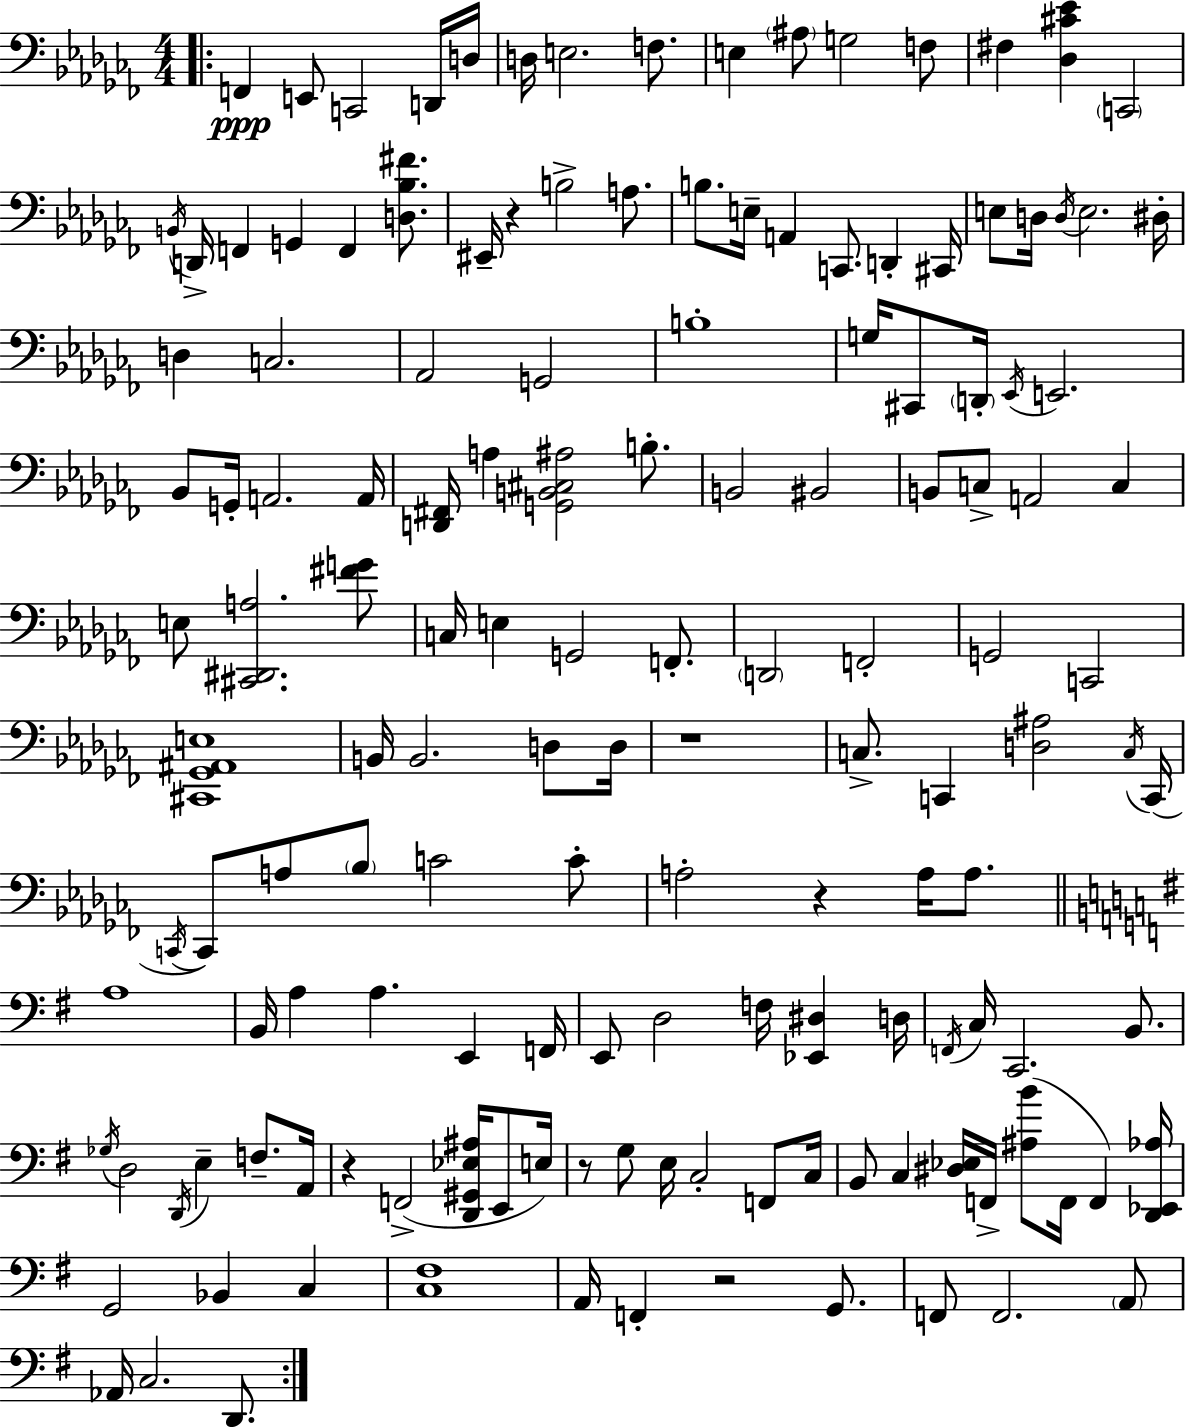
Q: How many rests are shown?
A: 6